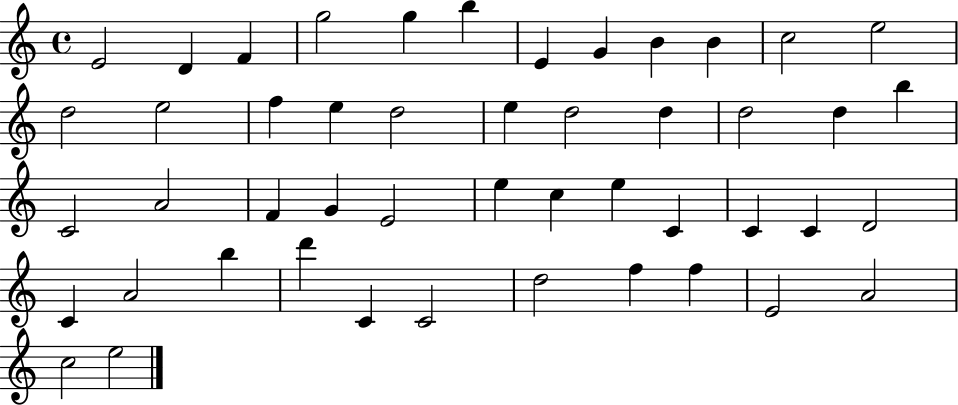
X:1
T:
M:C
L:1/8
K:C
E4 D2 F2 | g4 g2 b2 | E2 G2 B2 B2 | c4 e4 |
d4 e4 | f2 e2 d4 | e2 d4 d2 | d4 d2 b2 |
C4 A4 | F2 G2 E4 | e2 c2 e2 C2 | C2 C2 D4 |
C2 A4 b2 | d'2 C2 C4 | d4 f2 f2 | E4 A4 |
c4 e4 |]